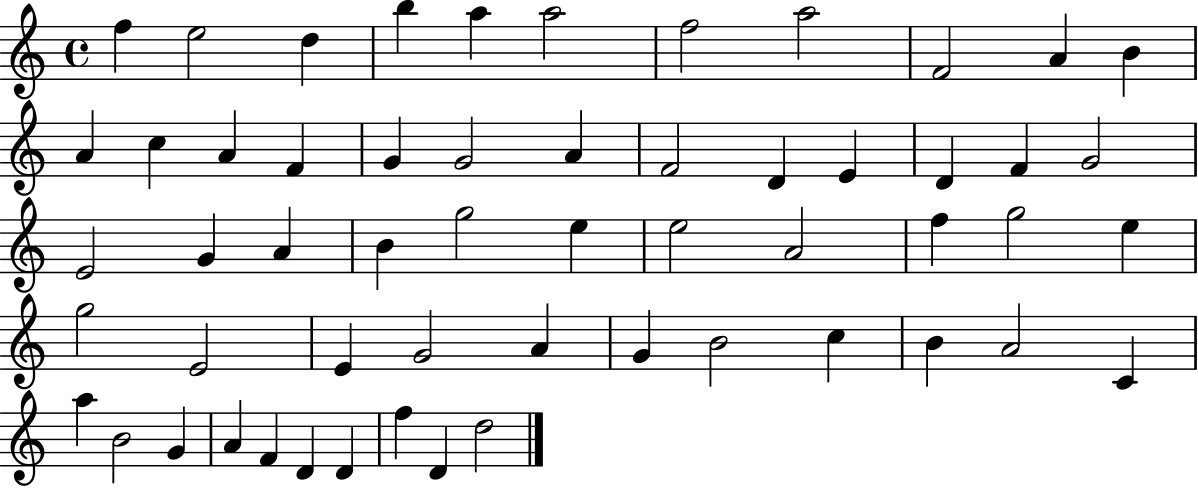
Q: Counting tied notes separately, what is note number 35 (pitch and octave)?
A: E5